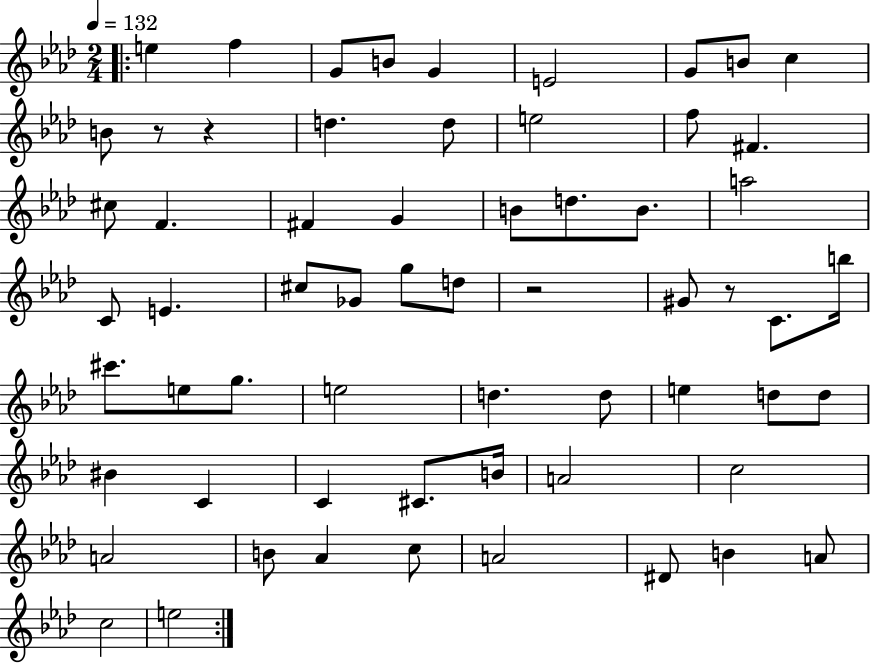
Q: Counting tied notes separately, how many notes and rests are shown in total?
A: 62